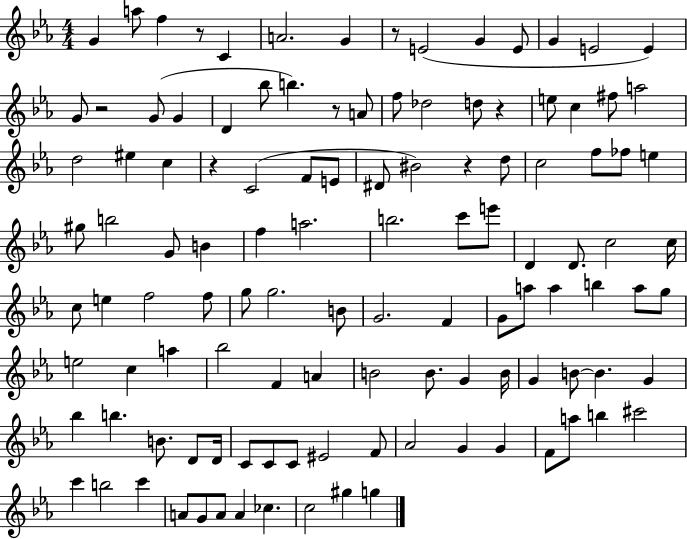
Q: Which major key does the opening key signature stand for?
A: Eb major